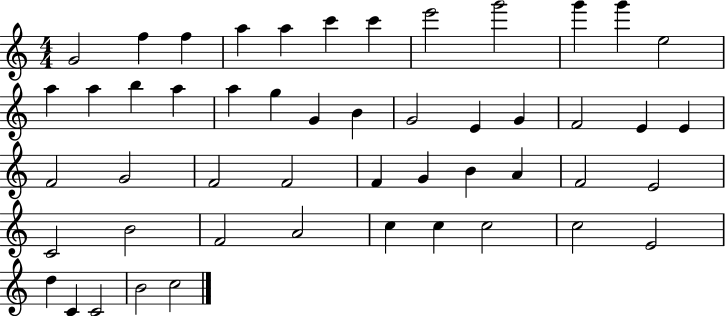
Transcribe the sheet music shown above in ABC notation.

X:1
T:
M:4/4
L:1/8
K:C
G4 f2 f2 | a2 a2 c'2 c'2 | e'4 g'4 | g'2 g'2 e4 |
a2 a2 b2 a2 | a2 g2 G2 B2 | G4 E2 G2 | F4 E2 E2 |
F4 G4 | F4 F4 | F2 G2 B2 A2 | F4 E4 |
C4 B4 | F4 A4 | c2 c2 c4 | c4 E4 |
d2 C2 C4 | B4 c4 |]